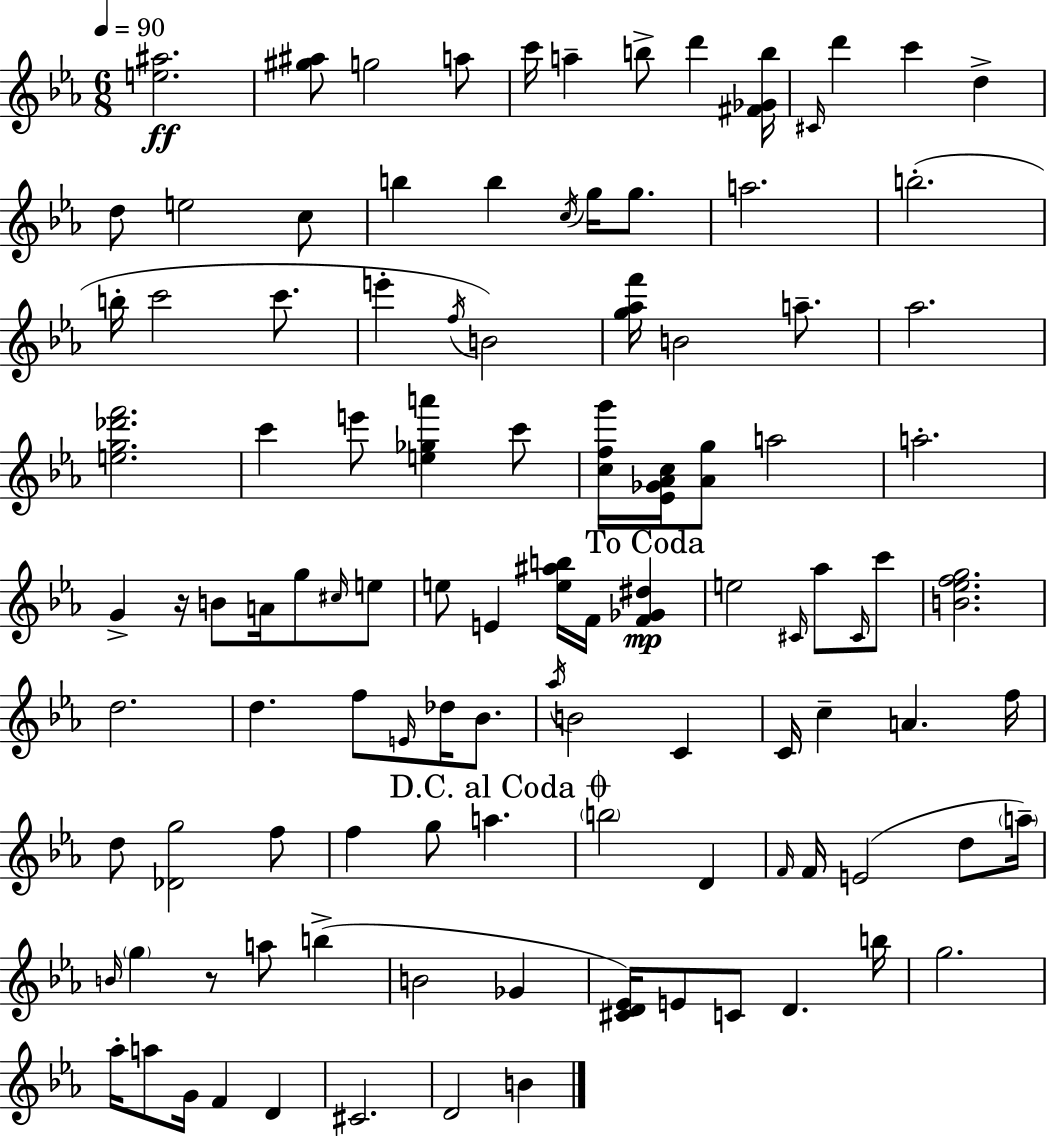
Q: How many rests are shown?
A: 2